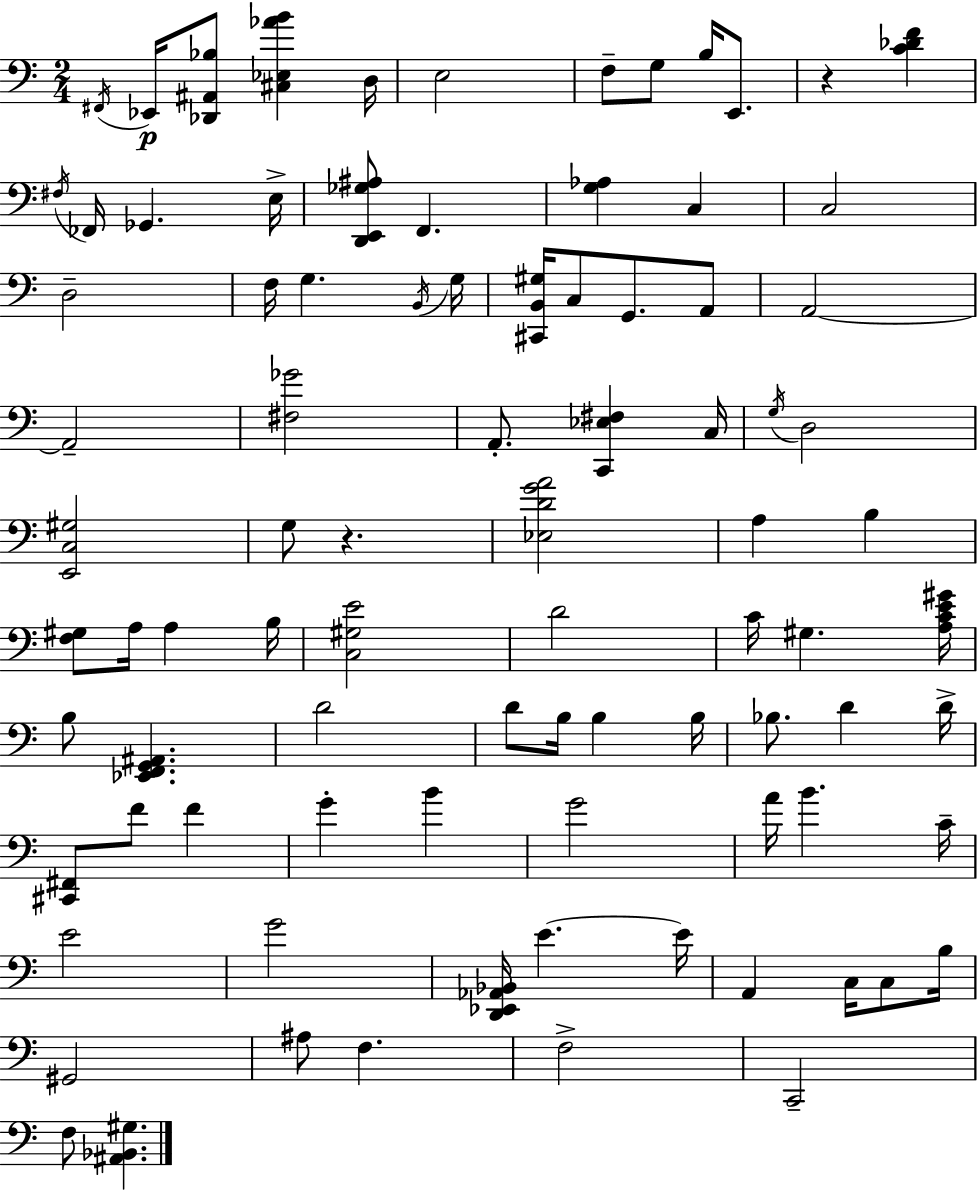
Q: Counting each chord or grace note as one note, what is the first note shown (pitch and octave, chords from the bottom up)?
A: F#2